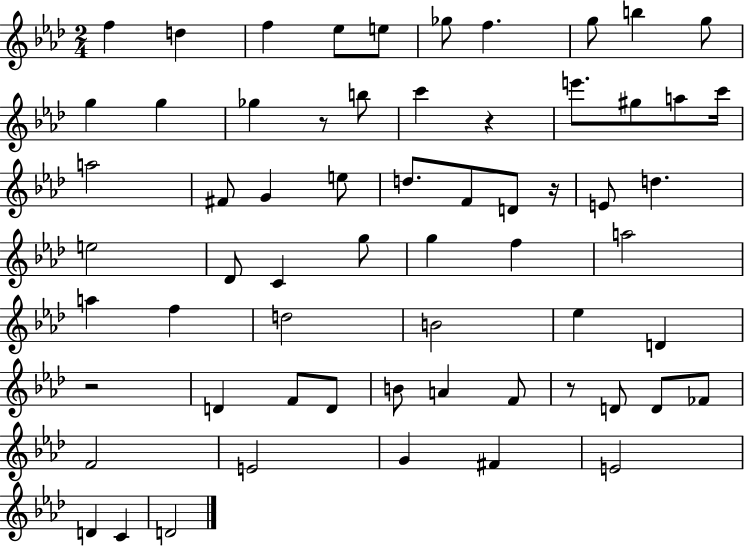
X:1
T:
M:2/4
L:1/8
K:Ab
f2 =d2 | f2 e =e | _g f3 | g =b2 g |
g2 g2 | _g2 z =b | c'2 z2 | =e'3/2 ^g =a c'/2 |
=a4 | ^F G2 =e | =d3/2 F =D z/2 | =E =d3 |
=e4 | D C2 g | g2 f2 | =a4 |
=a2 f2 | =d4 | =B4 | e2 =D2 |
z4 | =D2 F =D | =B =A2 F | z =D =D _F |
F4 | =E4 | G2 ^F2 | =E4 |
=D2 C2 | =D4 |]